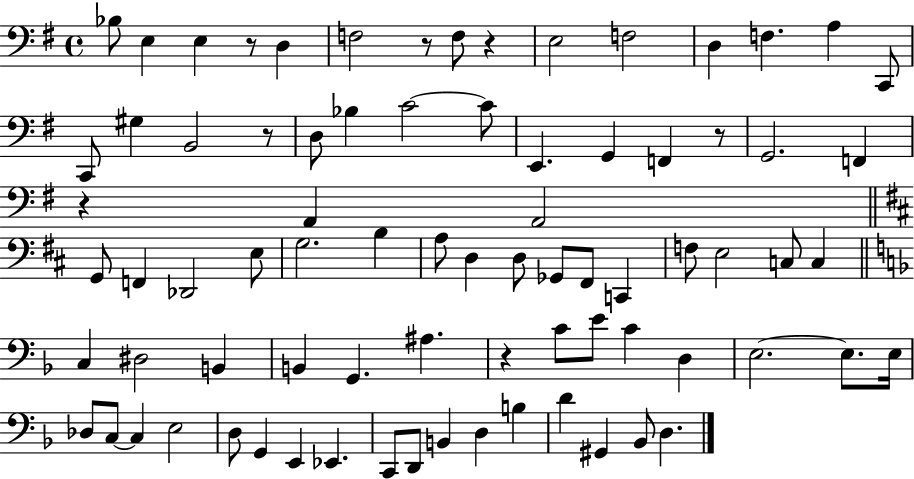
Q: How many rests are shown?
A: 7